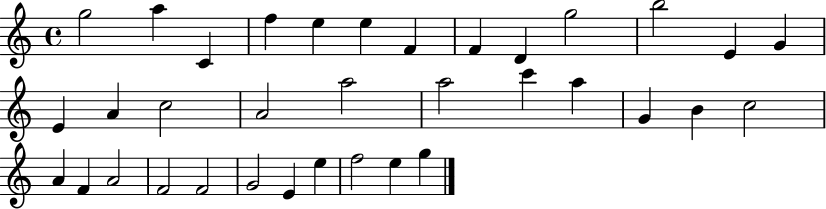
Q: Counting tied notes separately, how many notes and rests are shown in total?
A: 35